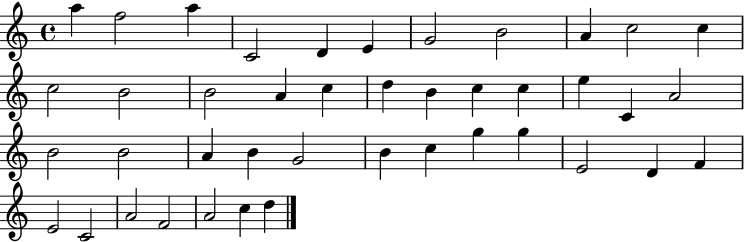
{
  \clef treble
  \time 4/4
  \defaultTimeSignature
  \key c \major
  a''4 f''2 a''4 | c'2 d'4 e'4 | g'2 b'2 | a'4 c''2 c''4 | \break c''2 b'2 | b'2 a'4 c''4 | d''4 b'4 c''4 c''4 | e''4 c'4 a'2 | \break b'2 b'2 | a'4 b'4 g'2 | b'4 c''4 g''4 g''4 | e'2 d'4 f'4 | \break e'2 c'2 | a'2 f'2 | a'2 c''4 d''4 | \bar "|."
}